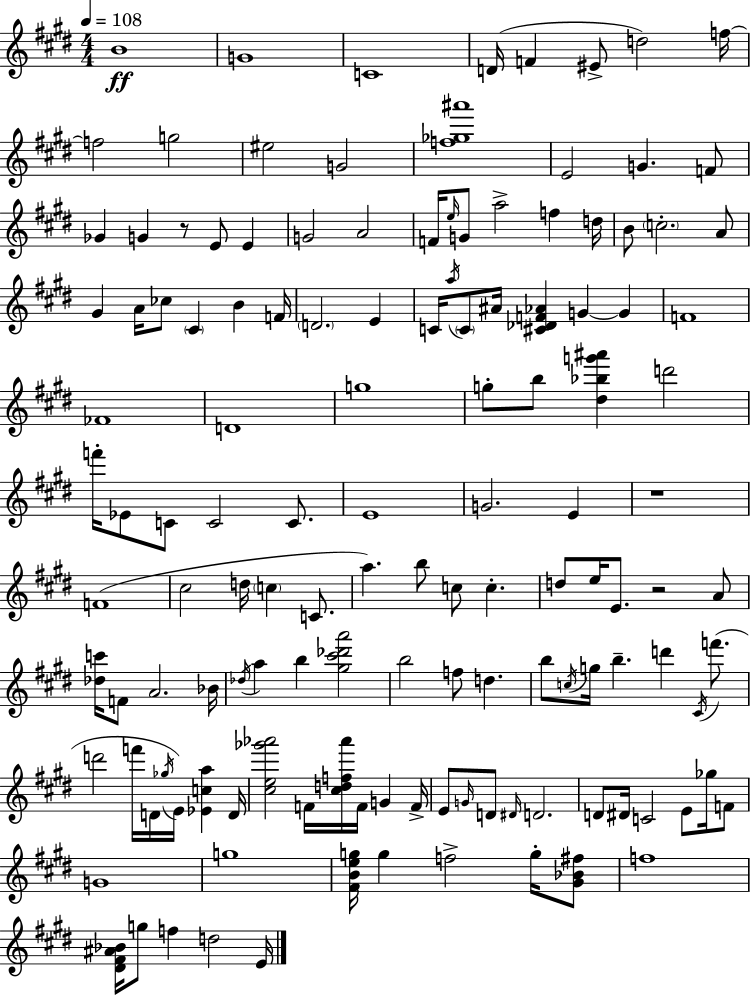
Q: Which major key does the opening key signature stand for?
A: E major